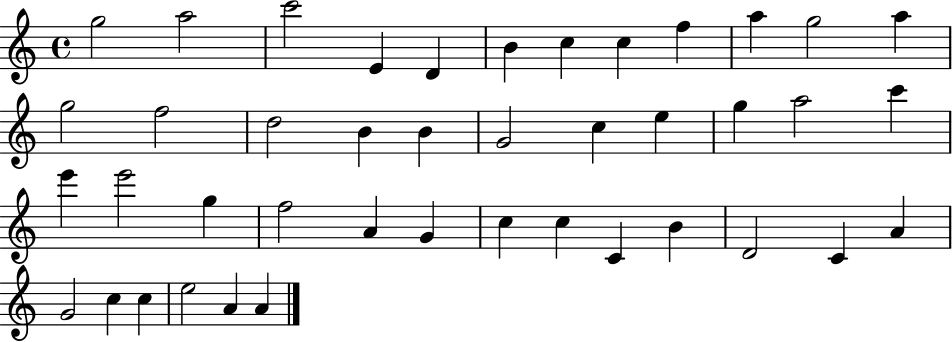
{
  \clef treble
  \time 4/4
  \defaultTimeSignature
  \key c \major
  g''2 a''2 | c'''2 e'4 d'4 | b'4 c''4 c''4 f''4 | a''4 g''2 a''4 | \break g''2 f''2 | d''2 b'4 b'4 | g'2 c''4 e''4 | g''4 a''2 c'''4 | \break e'''4 e'''2 g''4 | f''2 a'4 g'4 | c''4 c''4 c'4 b'4 | d'2 c'4 a'4 | \break g'2 c''4 c''4 | e''2 a'4 a'4 | \bar "|."
}